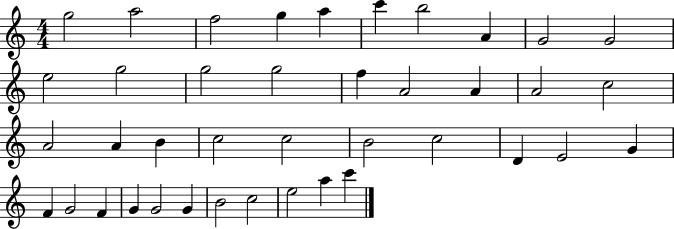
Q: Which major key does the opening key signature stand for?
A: C major